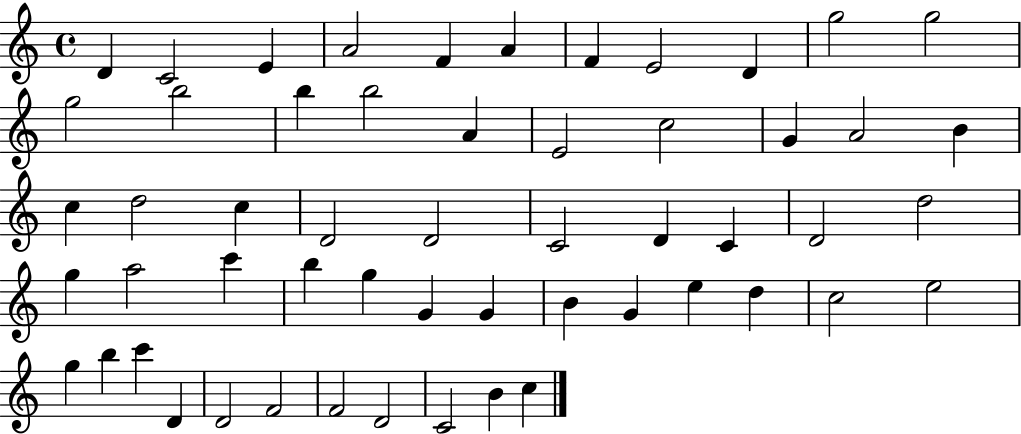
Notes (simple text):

D4/q C4/h E4/q A4/h F4/q A4/q F4/q E4/h D4/q G5/h G5/h G5/h B5/h B5/q B5/h A4/q E4/h C5/h G4/q A4/h B4/q C5/q D5/h C5/q D4/h D4/h C4/h D4/q C4/q D4/h D5/h G5/q A5/h C6/q B5/q G5/q G4/q G4/q B4/q G4/q E5/q D5/q C5/h E5/h G5/q B5/q C6/q D4/q D4/h F4/h F4/h D4/h C4/h B4/q C5/q